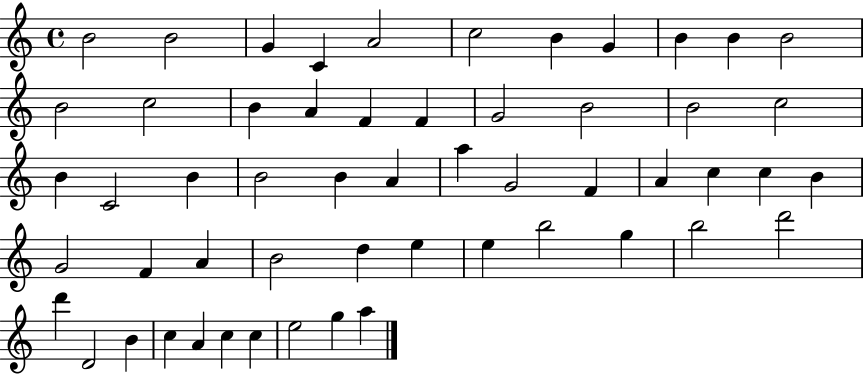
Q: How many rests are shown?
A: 0